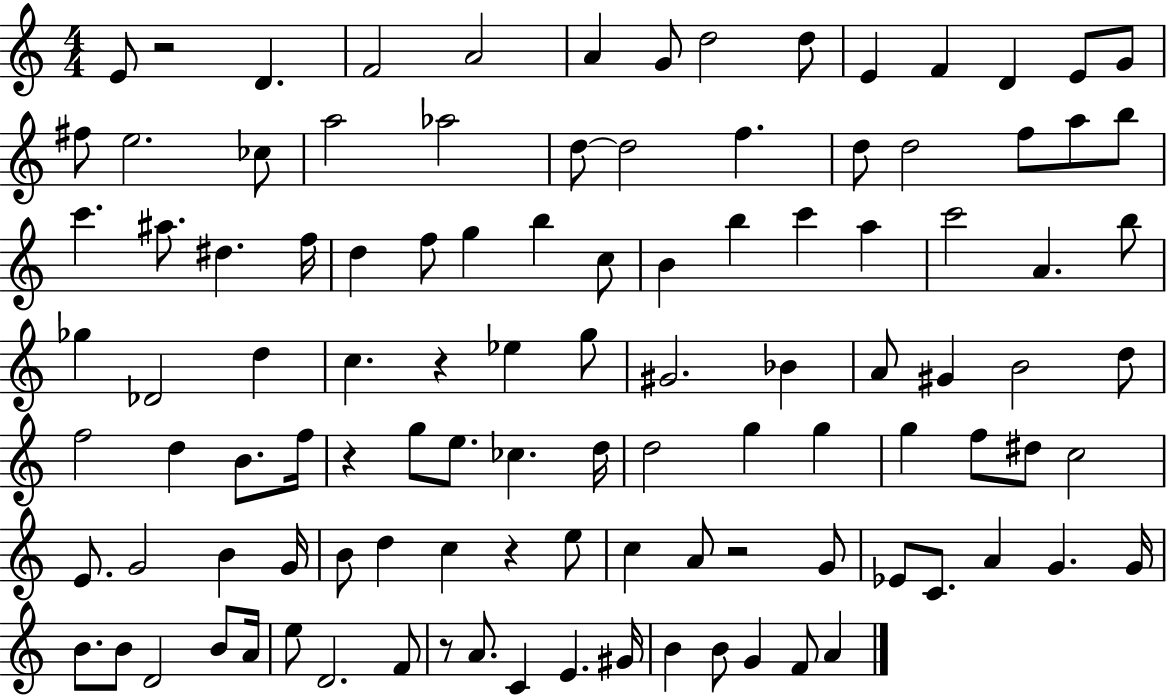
X:1
T:
M:4/4
L:1/8
K:C
E z4 D3 | F4 A4 | A2 G d4 d | E2 F2 D2 E G |
^f e6 _c | a4 _a4 | d- d4 f3 | d d4 f a b |
c'3 ^a3/2 ^d3 f/2 | d2 f g2 b2 c | B2 b2 c'2 a2 | c'4 A3 b |
_g2 _D4 =d2 | c3 z2 _e2 g | ^G6 _B2 | A ^G2 B4 d |
f4 d2 B3/2 f/2 | z2 g e3/2 _c3 d/2 | d4 g2 g2 | g2 f ^d c4 |
E3/2 G4 B2 G/2 | B d2 c2 z2 e | c2 A z4 G | _E C3/2 A2 G3 G/2 |
B3/2 B D4 B A/2 | e D6 F | z A3/2 C2 E3 ^G/2 | B2 B G2 F A2 |]